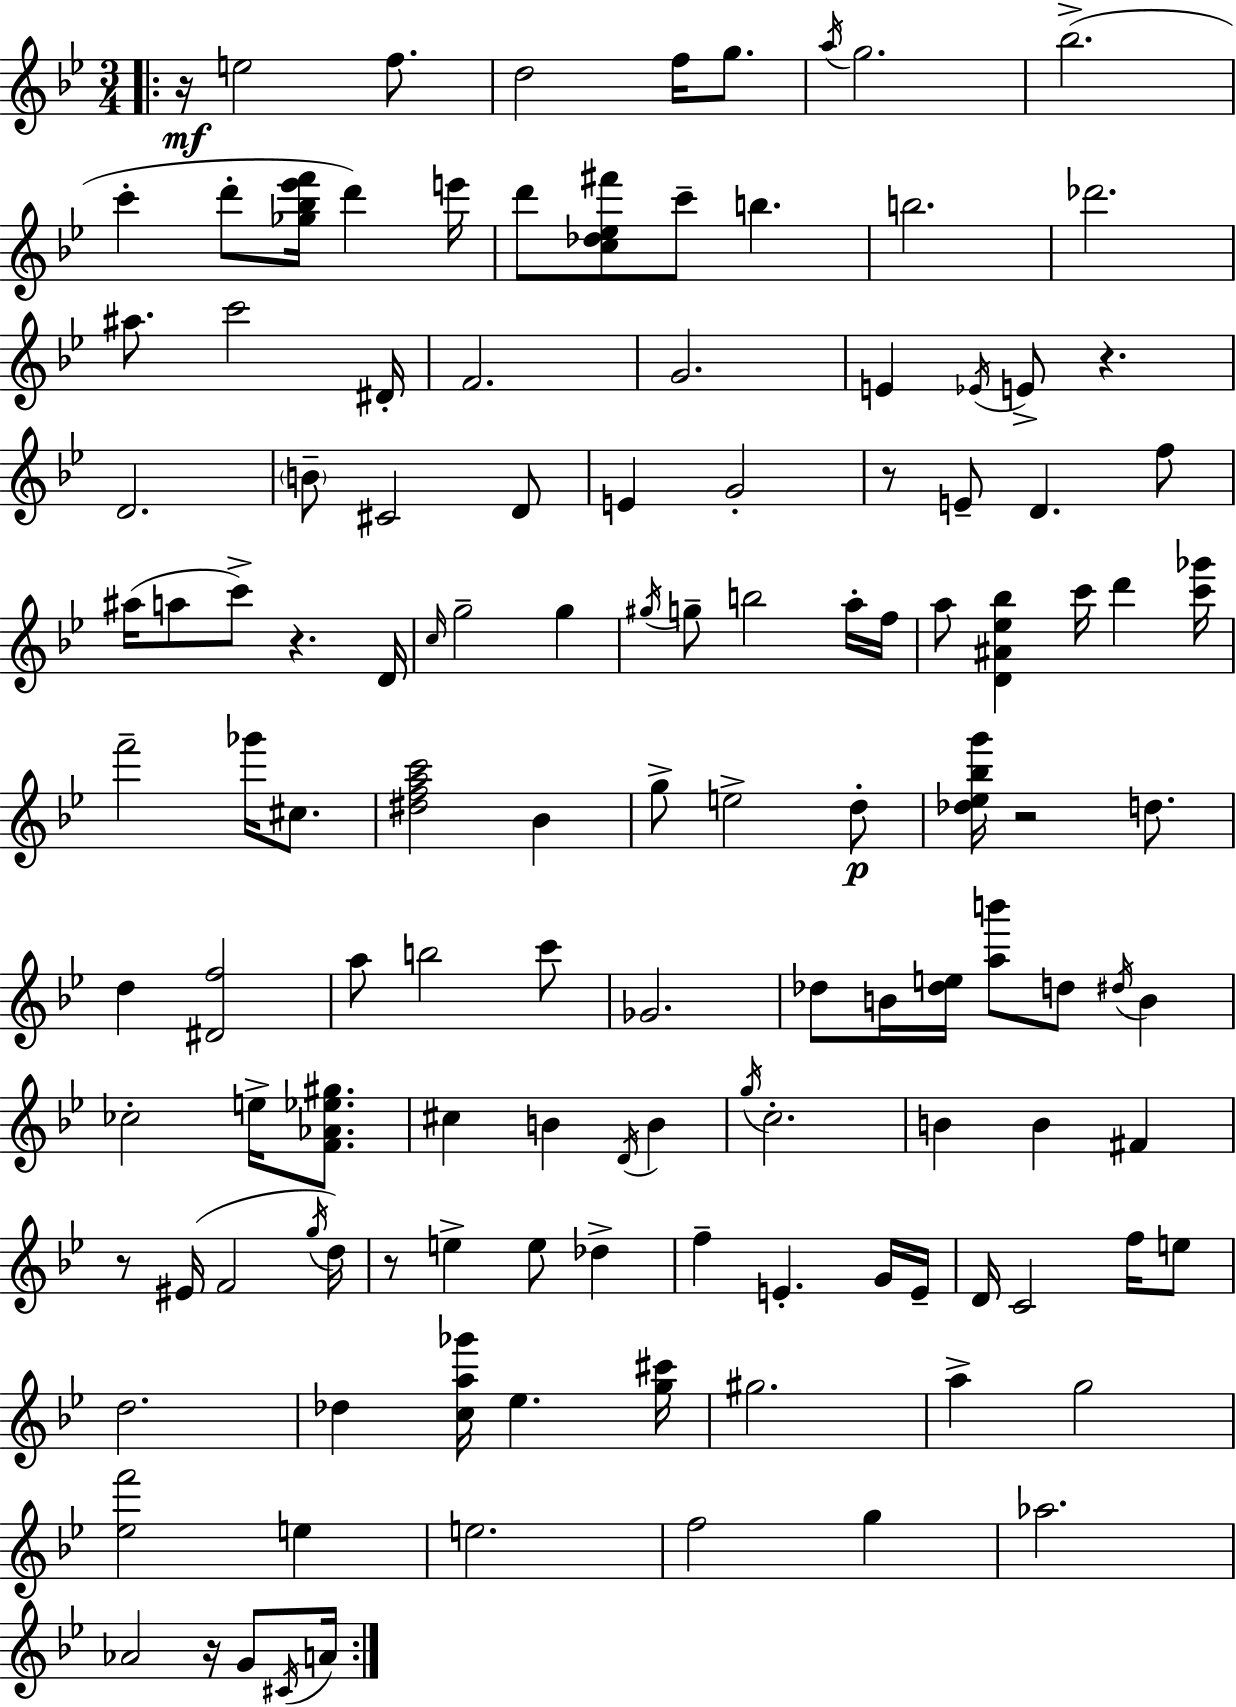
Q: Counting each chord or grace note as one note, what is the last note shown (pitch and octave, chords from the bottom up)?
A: A4